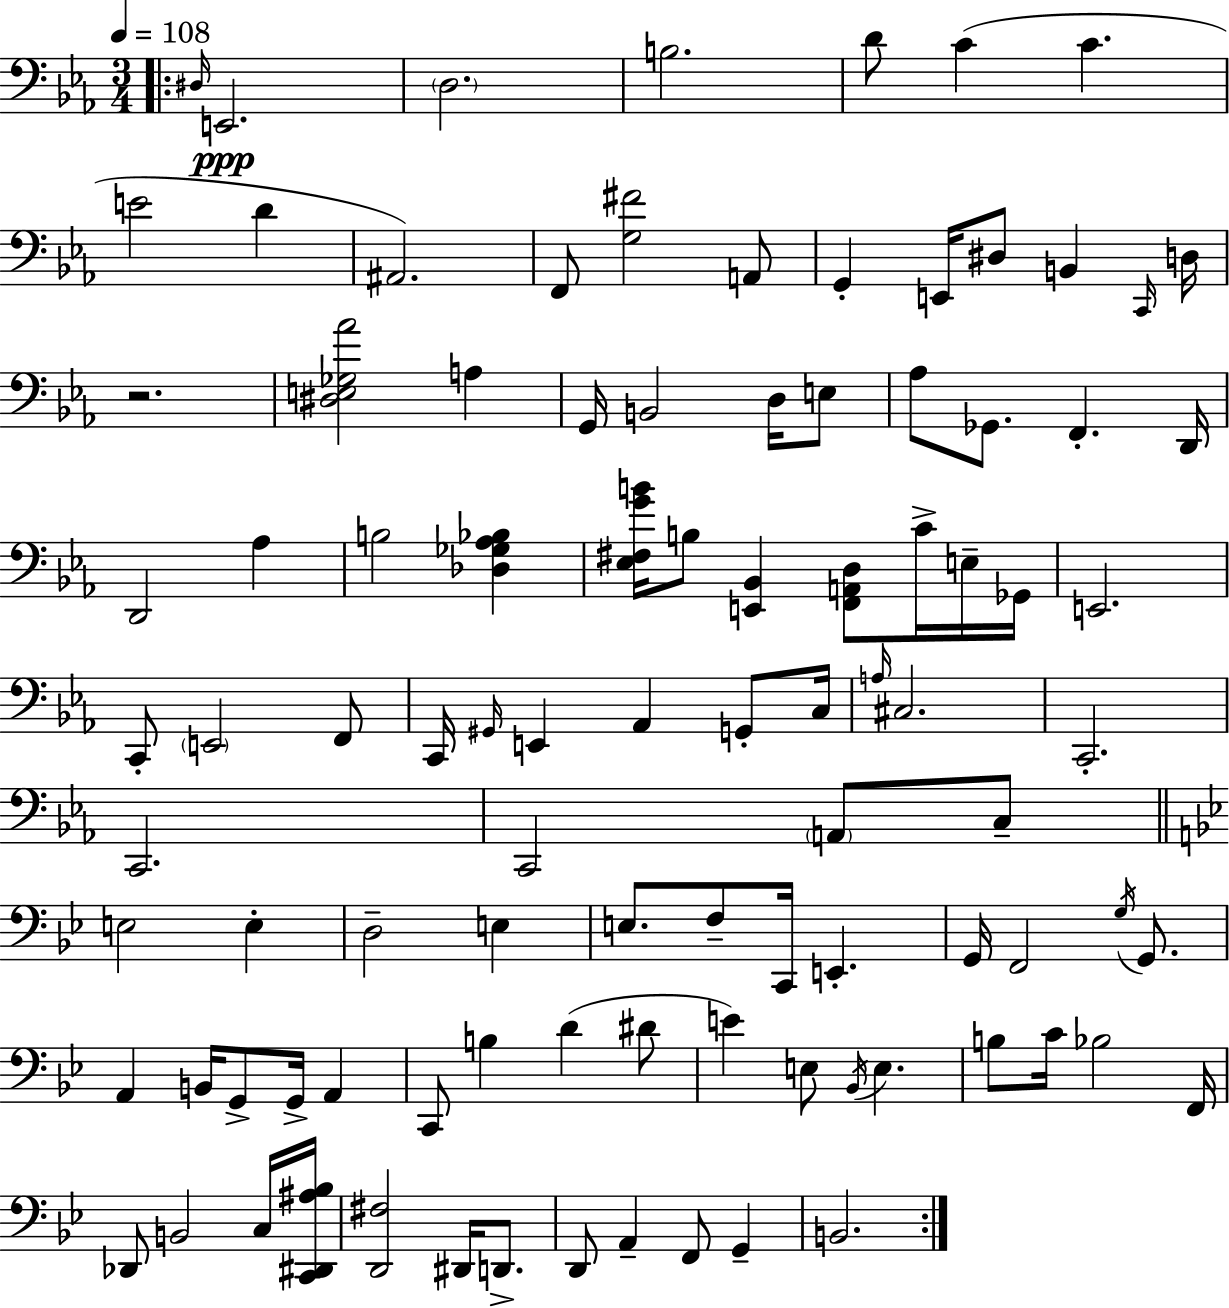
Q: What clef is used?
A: bass